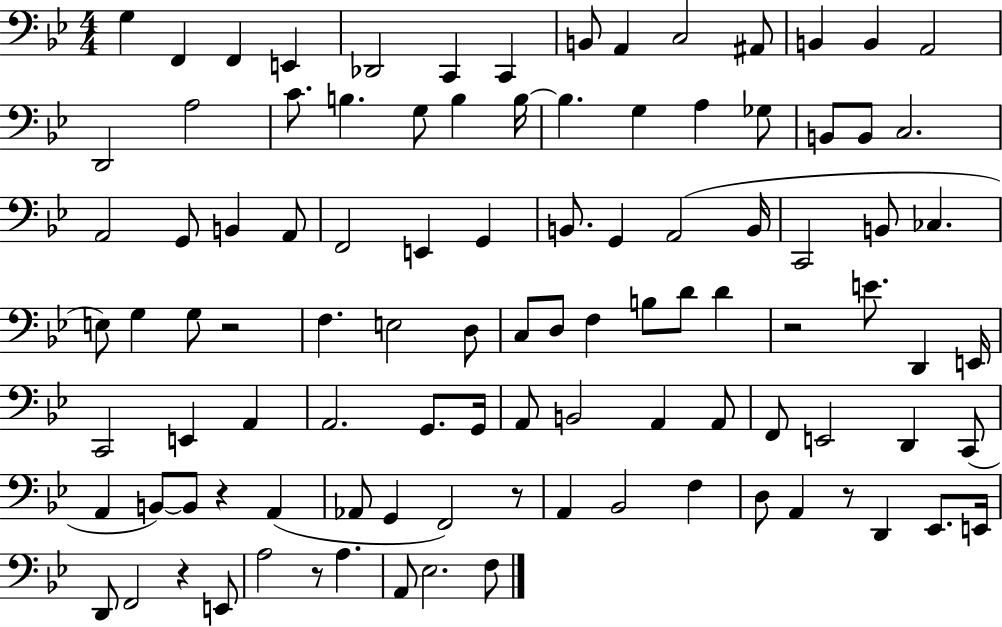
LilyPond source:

{
  \clef bass
  \numericTimeSignature
  \time 4/4
  \key bes \major
  g4 f,4 f,4 e,4 | des,2 c,4 c,4 | b,8 a,4 c2 ais,8 | b,4 b,4 a,2 | \break d,2 a2 | c'8. b4. g8 b4 b16~ | b4. g4 a4 ges8 | b,8 b,8 c2. | \break a,2 g,8 b,4 a,8 | f,2 e,4 g,4 | b,8. g,4 a,2( b,16 | c,2 b,8 ces4. | \break e8) g4 g8 r2 | f4. e2 d8 | c8 d8 f4 b8 d'8 d'4 | r2 e'8. d,4 e,16 | \break c,2 e,4 a,4 | a,2. g,8. g,16 | a,8 b,2 a,4 a,8 | f,8 e,2 d,4 c,8( | \break a,4 b,8~) b,8 r4 a,4( | aes,8 g,4 f,2) r8 | a,4 bes,2 f4 | d8 a,4 r8 d,4 ees,8. e,16 | \break d,8 f,2 r4 e,8 | a2 r8 a4. | a,8 ees2. f8 | \bar "|."
}